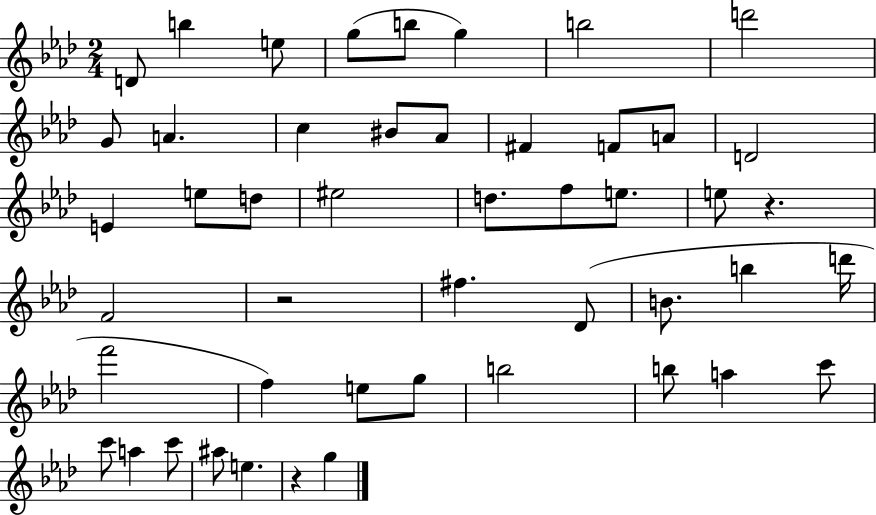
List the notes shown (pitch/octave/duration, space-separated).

D4/e B5/q E5/e G5/e B5/e G5/q B5/h D6/h G4/e A4/q. C5/q B#4/e Ab4/e F#4/q F4/e A4/e D4/h E4/q E5/e D5/e E#5/h D5/e. F5/e E5/e. E5/e R/q. F4/h R/h F#5/q. Db4/e B4/e. B5/q D6/s F6/h F5/q E5/e G5/e B5/h B5/e A5/q C6/e C6/e A5/q C6/e A#5/e E5/q. R/q G5/q